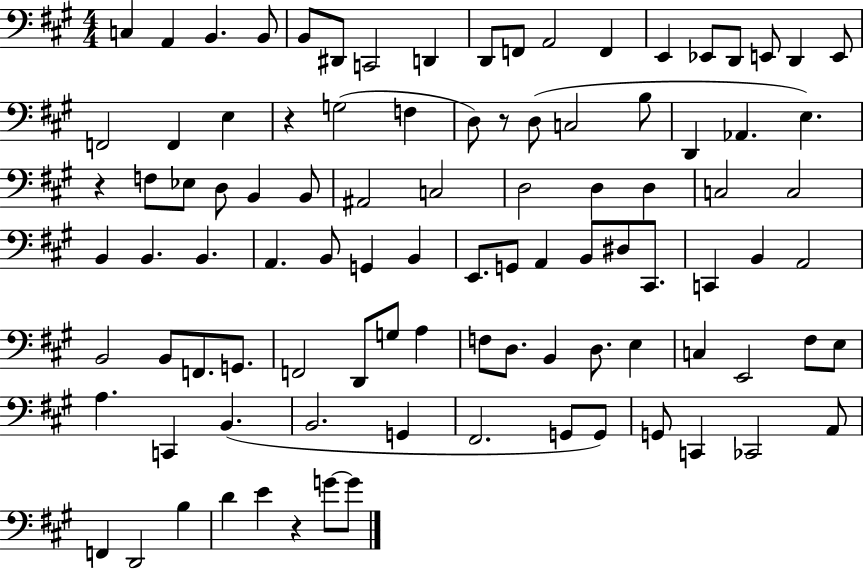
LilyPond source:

{
  \clef bass
  \numericTimeSignature
  \time 4/4
  \key a \major
  c4 a,4 b,4. b,8 | b,8 dis,8 c,2 d,4 | d,8 f,8 a,2 f,4 | e,4 ees,8 d,8 e,8 d,4 e,8 | \break f,2 f,4 e4 | r4 g2( f4 | d8) r8 d8( c2 b8 | d,4 aes,4. e4.) | \break r4 f8 ees8 d8 b,4 b,8 | ais,2 c2 | d2 d4 d4 | c2 c2 | \break b,4 b,4. b,4. | a,4. b,8 g,4 b,4 | e,8. g,8 a,4 b,8 dis8 cis,8. | c,4 b,4 a,2 | \break b,2 b,8 f,8. g,8. | f,2 d,8 g8 a4 | f8 d8. b,4 d8. e4 | c4 e,2 fis8 e8 | \break a4. c,4 b,4.( | b,2. g,4 | fis,2. g,8 g,8) | g,8 c,4 ces,2 a,8 | \break f,4 d,2 b4 | d'4 e'4 r4 g'8~ g'8 | \bar "|."
}